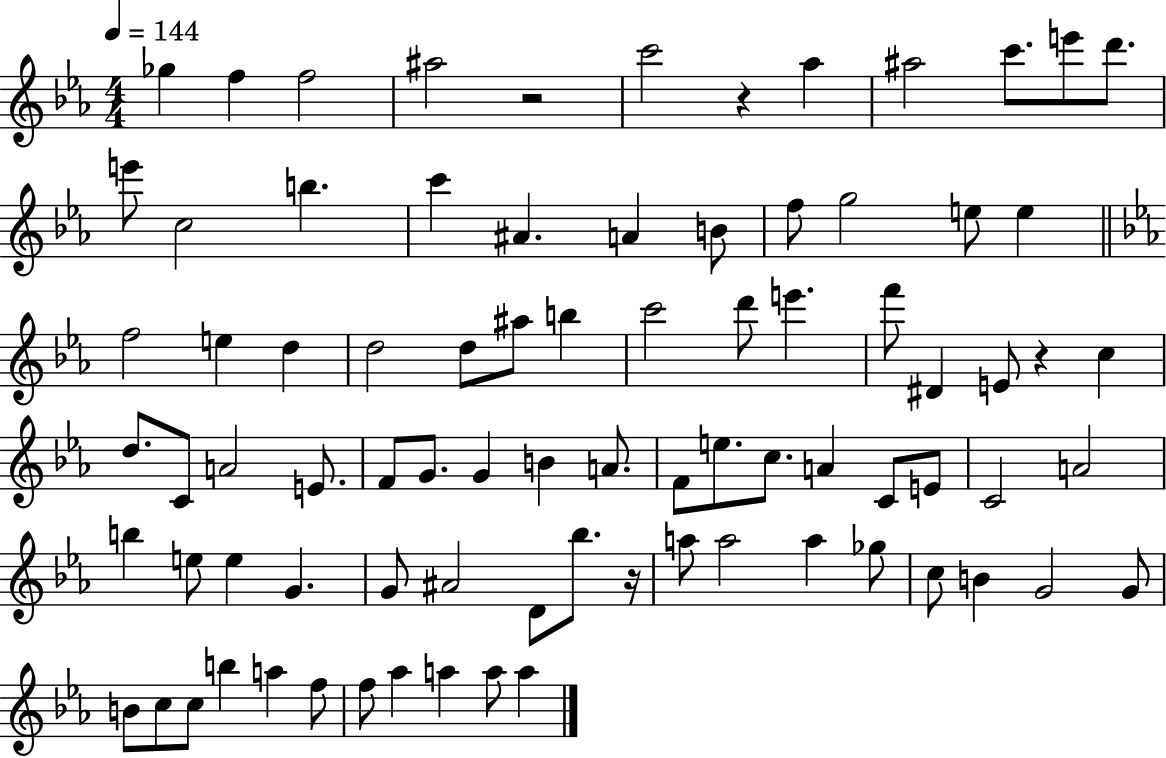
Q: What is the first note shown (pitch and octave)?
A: Gb5